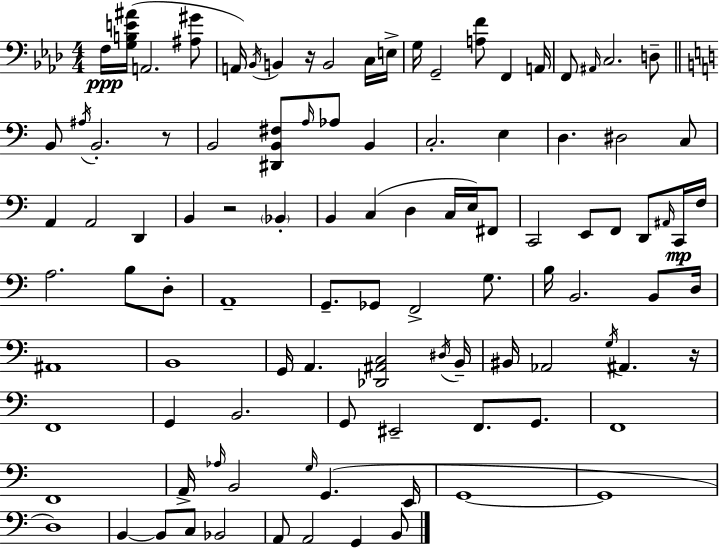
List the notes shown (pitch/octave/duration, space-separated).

F3/s [G3,B3,E4,A#4]/s A2/h. [A#3,G#4]/e A2/s {Bb2/s} B2/q R/s B2/h C3/s E3/s G3/s G2/h [A3,F4]/e F2/q A2/s F2/e {A#2/s} C3/h. D3/e B2/e {A#3/s} B2/h. R/e B2/h [D#2,B2,F#3]/e {A3/s} Ab3/e B2/q C3/h. E3/q D3/q. D#3/h C3/e A2/q A2/h D2/q B2/q R/h Bb2/q B2/q C3/q D3/q C3/s E3/s F#2/e C2/h E2/e F2/e D2/e {A#2/s} C2/s F3/s A3/h. B3/e D3/e A2/w G2/e. Gb2/e F2/h G3/e. B3/s B2/h. B2/e D3/s A#2/w B2/w G2/s A2/q. [Db2,A#2,C3]/h {D#3/s} B2/s B#2/s Ab2/h {G3/s} A#2/q. R/s F2/w G2/q B2/h. G2/e E#2/h F2/e. G2/e. F2/w F2/w A2/s {Ab3/s} B2/h {G3/s} G2/q. E2/s G2/w G2/w D3/w B2/q B2/e C3/e Bb2/h A2/e A2/h G2/q B2/e